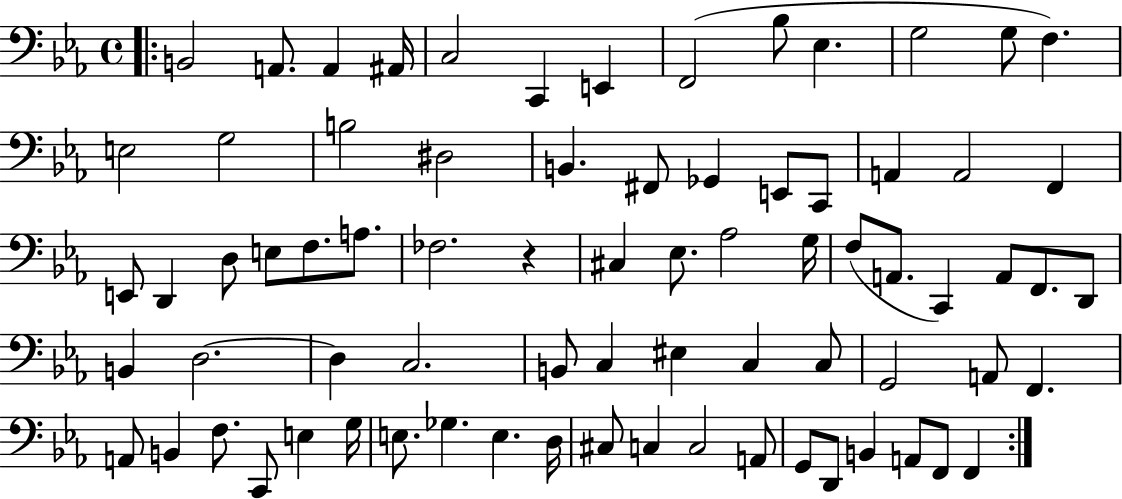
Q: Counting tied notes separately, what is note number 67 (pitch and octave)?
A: C3